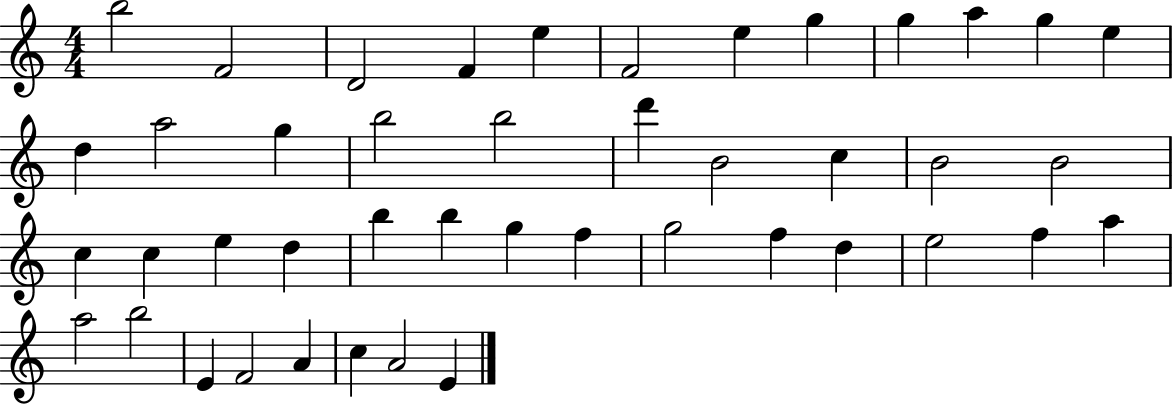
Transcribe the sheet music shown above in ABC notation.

X:1
T:
M:4/4
L:1/8
K:C
b4 F4 | D4 F2 e2 | F4 e2 g2 | g2 a2 g2 e2 |
d2 a4 g2 | b4 b4 | d'2 B4 c2 | B4 B4 |
c2 c2 e2 d2 | b2 b2 g2 f2 | g4 f2 d2 | e4 f2 a2 |
a4 b4 | E2 F4 A2 | c2 A4 E2 |]